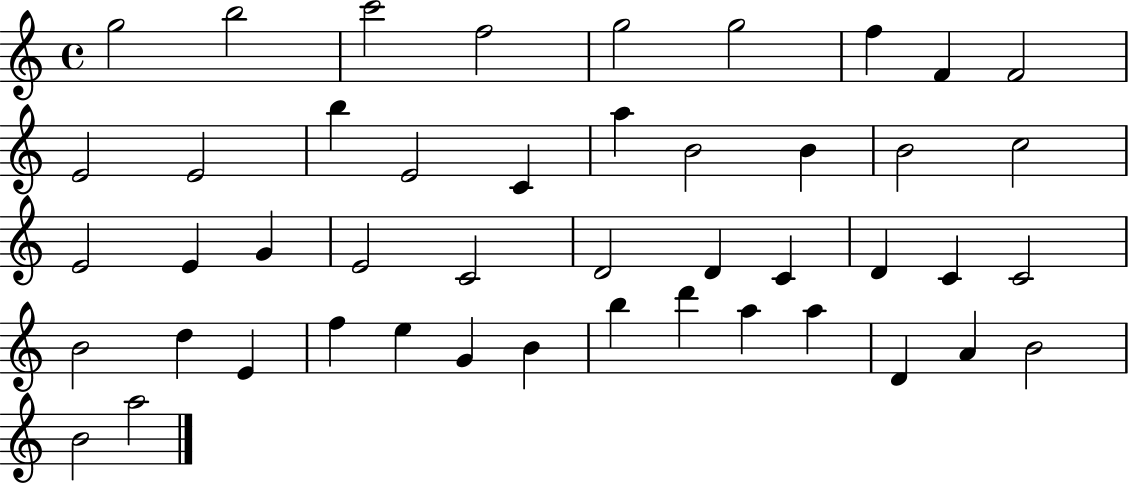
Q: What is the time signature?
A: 4/4